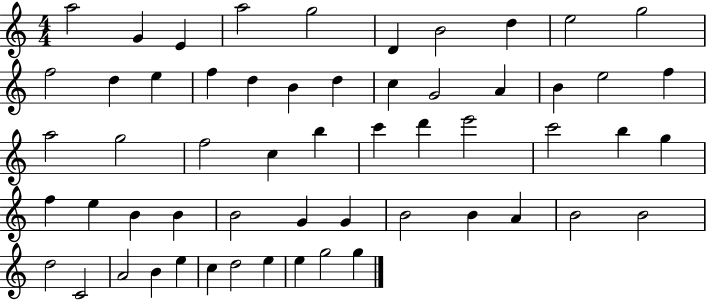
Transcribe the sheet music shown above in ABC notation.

X:1
T:
M:4/4
L:1/8
K:C
a4 G2 E2 | a4 g4 | D2 B4 d2 | e4 g4 |
f4 d2 e2 | f2 d2 B2 d2 | c2 G4 A2 | B2 e4 f2 |
a4 g4 | f4 c2 b2 | c'2 d'2 e'4 | c'4 b2 g2 |
f2 e2 B2 B2 | B4 G2 G2 | B4 B2 A2 | B4 B4 |
d4 C4 | A4 B2 e2 | c2 d4 e2 | e2 g4 g2 |]